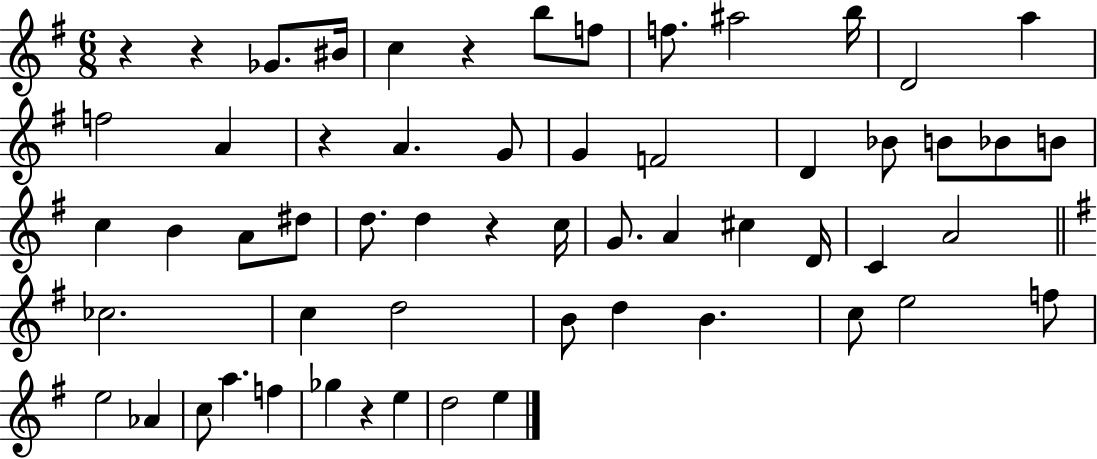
X:1
T:
M:6/8
L:1/8
K:G
z2 z2 _G3/2 ^B/2 | c2 z2 b =f | =f3/2 ^a4 b/2 | D4 a2 |
=f4 A2 | z2 A3 G | G2 =F4 | D2 _B =B _B =B |
c2 B2 A ^d | d3/2 d2 z2 c/2 | G3/2 A2 ^c2 D/2 | C2 A4 ||
K:Em
_c6 | c2 d4 | B d2 B3 | c e4 =f |
e4 _A2 | c a3 =f2 | _g2 z2 e2 | d4 e2 |]